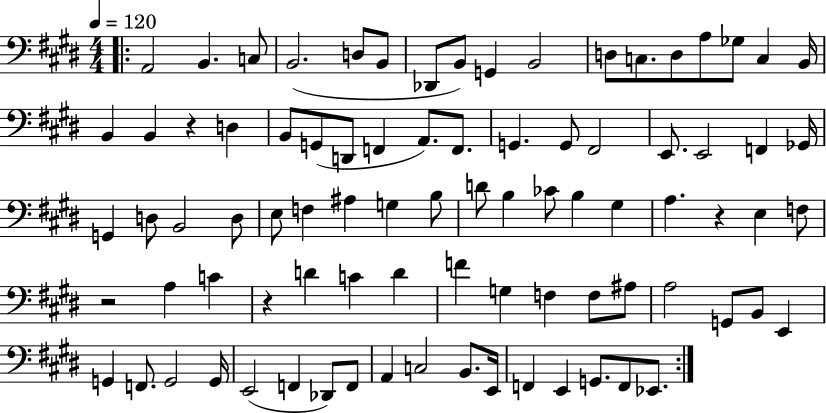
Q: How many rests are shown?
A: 4